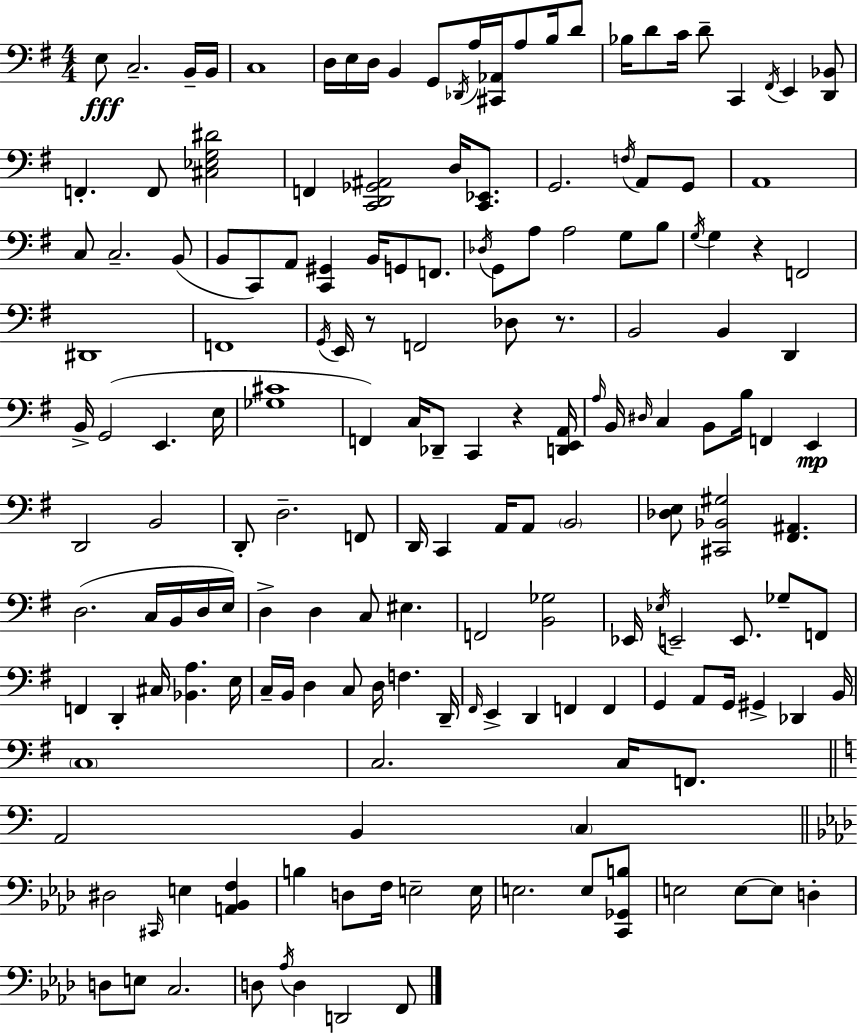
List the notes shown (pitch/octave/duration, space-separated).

E3/e C3/h. B2/s B2/s C3/w D3/s E3/s D3/s B2/q G2/e {Db2/s} A3/s [C#2,Ab2]/s A3/e B3/s D4/e Bb3/s D4/e C4/s D4/e C2/q {F#2/s} E2/q [D2,Bb2]/e F2/q. F2/e [C#3,Eb3,G3,D#4]/h F2/q [C2,D2,Gb2,A#2]/h D3/s [C2,Eb2]/e. G2/h. {F3/s} A2/e G2/e A2/w C3/e C3/h. B2/e B2/e C2/e A2/e [C2,G#2]/q B2/s G2/e F2/e. {Db3/s} G2/e A3/e A3/h G3/e B3/e {G3/s} G3/q R/q F2/h D#2/w F2/w {G2/s} E2/s R/e F2/h Db3/e R/e. B2/h B2/q D2/q B2/s G2/h E2/q. E3/s [Gb3,C#4]/w F2/q C3/s Db2/e C2/q R/q [D2,E2,A2]/s {A3/s} B2/s {D#3/s} C3/q B2/e B3/s F2/q E2/q D2/h B2/h D2/e D3/h. F2/e D2/s C2/q A2/s A2/e B2/h [Db3,E3]/e [C#2,Bb2,G#3]/h [F#2,A#2]/q. D3/h. C3/s B2/s D3/s E3/s D3/q D3/q C3/e E#3/q. F2/h [B2,Gb3]/h Eb2/s {Eb3/s} E2/h E2/e. Gb3/e F2/e F2/q D2/q C#3/s [Bb2,A3]/q. E3/s C3/s B2/s D3/q C3/e D3/s F3/q. D2/s {F#2/s} E2/q D2/q F2/q F2/q G2/q A2/e G2/s G#2/q Db2/q B2/s C3/w C3/h. C3/s F2/e. A2/h B2/q C3/q D#3/h {C#2/s} E3/q [A2,Bb2,F3]/q B3/q D3/e F3/s E3/h E3/s E3/h. E3/e [C2,Gb2,B3]/e E3/h E3/e E3/e D3/q D3/e E3/e C3/h. D3/e {Ab3/s} D3/q D2/h F2/e